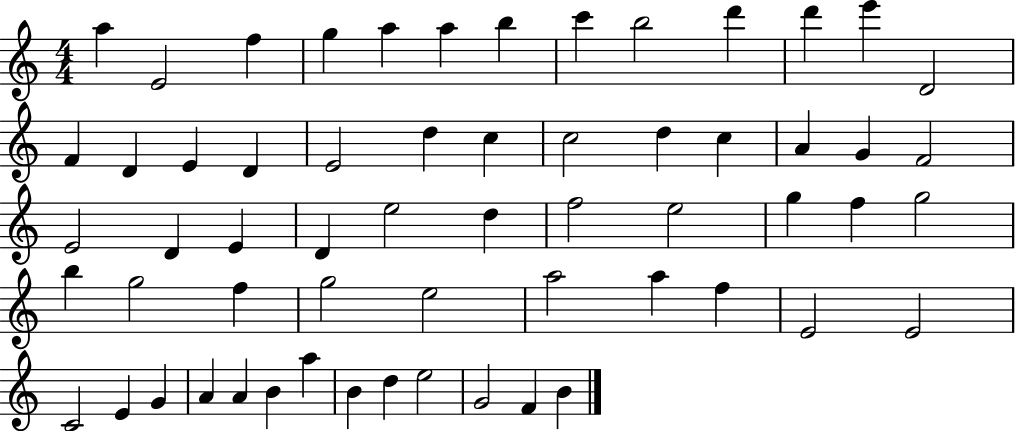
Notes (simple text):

A5/q E4/h F5/q G5/q A5/q A5/q B5/q C6/q B5/h D6/q D6/q E6/q D4/h F4/q D4/q E4/q D4/q E4/h D5/q C5/q C5/h D5/q C5/q A4/q G4/q F4/h E4/h D4/q E4/q D4/q E5/h D5/q F5/h E5/h G5/q F5/q G5/h B5/q G5/h F5/q G5/h E5/h A5/h A5/q F5/q E4/h E4/h C4/h E4/q G4/q A4/q A4/q B4/q A5/q B4/q D5/q E5/h G4/h F4/q B4/q